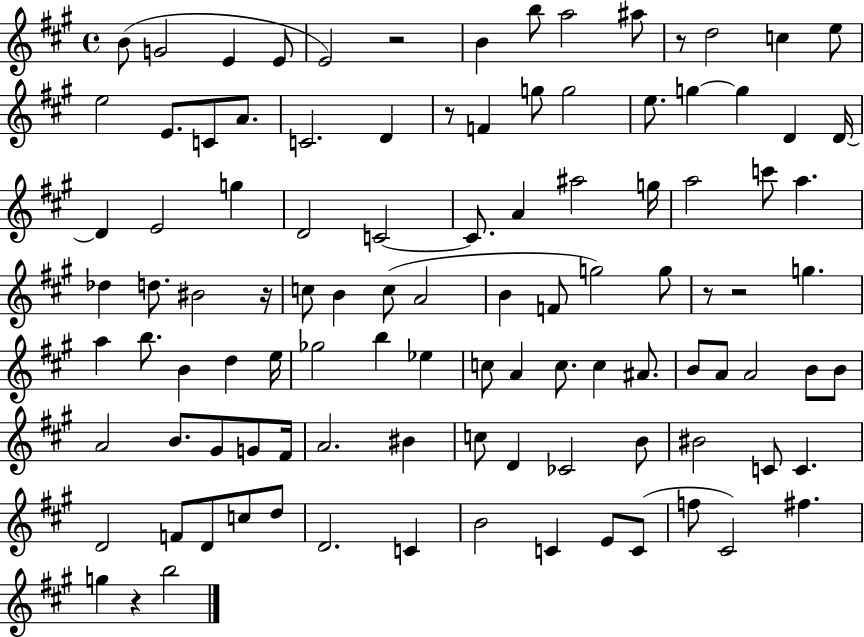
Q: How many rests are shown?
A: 7